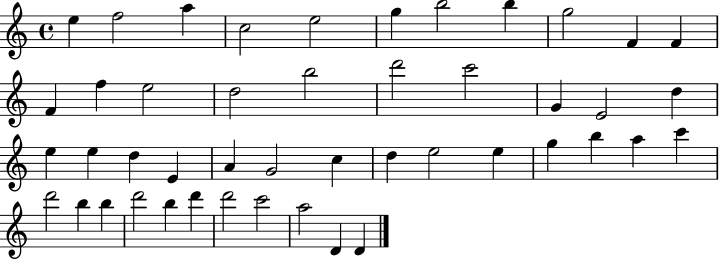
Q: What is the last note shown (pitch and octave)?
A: D4